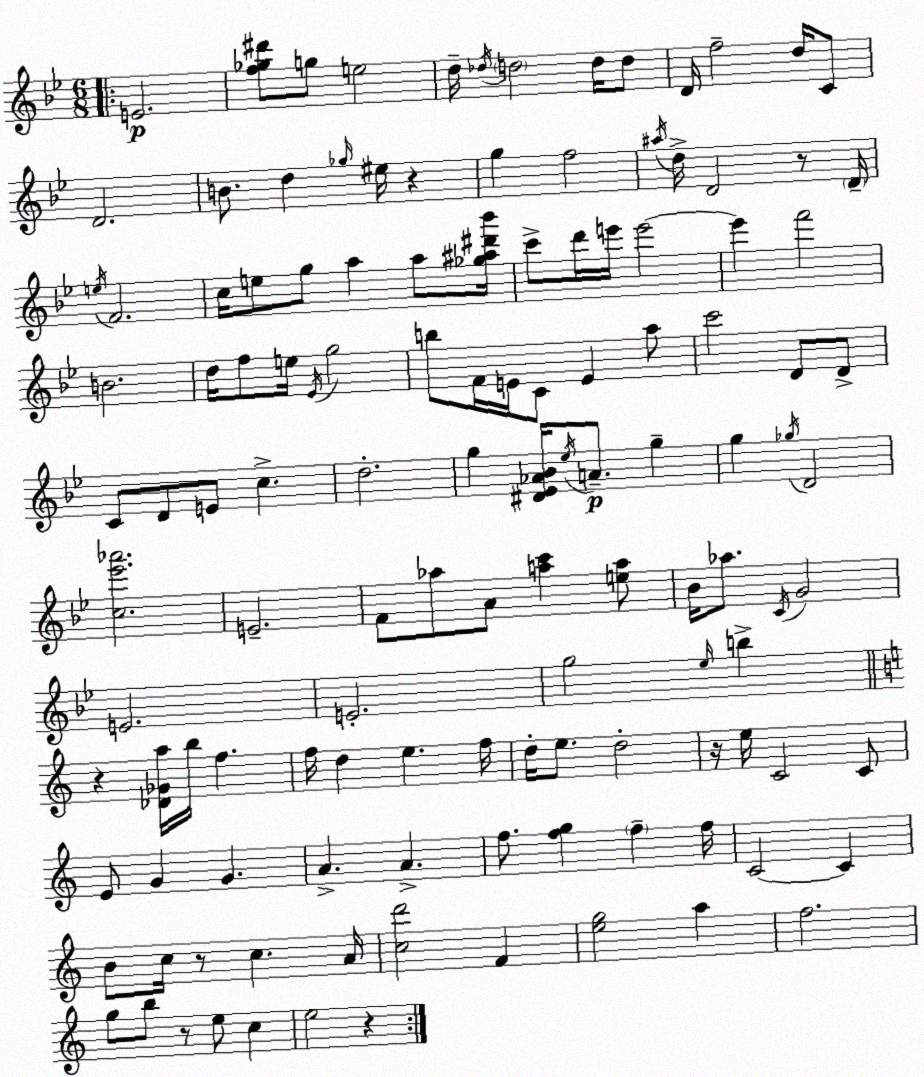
X:1
T:
M:6/8
L:1/8
K:Gm
|: !p!=E6 | [f_g^d'] =g =e4 | !tenuto!d/2 {/_d/2} =d4 =d/2 =d | D/2 !tenuto!f4 d/2 C |
D6 | =B3/2 d2 {_g/2} ^e/2 z2 | g2 f4 | {/^a/2} !accent!d/2 D4 z !tenuto!D/2 |
{/=e/2} F6 | c/2 =e g a2 a [_g^a^d'b']/2 | !accent!c' d'/2 =e'/2 =e'4- | =e'2 f'4 |
=B6 | d/2 f =e/2 {/_E/2} g4 | =b F/2 =E/2 C =E2 a | c'4 D !accent!D |
C D =E !accent!c3 | .d6 | g2 [^DE_AB]/2 {/e/2} !p!!tenuto!=A3/2 !tenuto!g2 | g2 {/_g/2} D4 |
[ce'_a']6 | !tenuto!=E6 | F _a =A [=ac']2 [=e=a] | B/2 _a3/2 {/C/2} G4 |
=E6 | .=E6 | g4 {e/2} !accent!=b2 ||
K:C
z2 [_D_Ga]/2 b/2 f3 | f/2 d2 e3 f/2 | .d/2 e3/2 .d4 | z/2 e/2 C4 C |
E G2 G3 | !accent!A3 !accent!A3 | f3/2 [fg]2 !tenuto!f2 f/2 | C4- C2 |
B c/2 z c3 A/2 | [cd']4 F2 | [eg]4 a2 | f6 |
g b z e c2 | e4 z2 :|